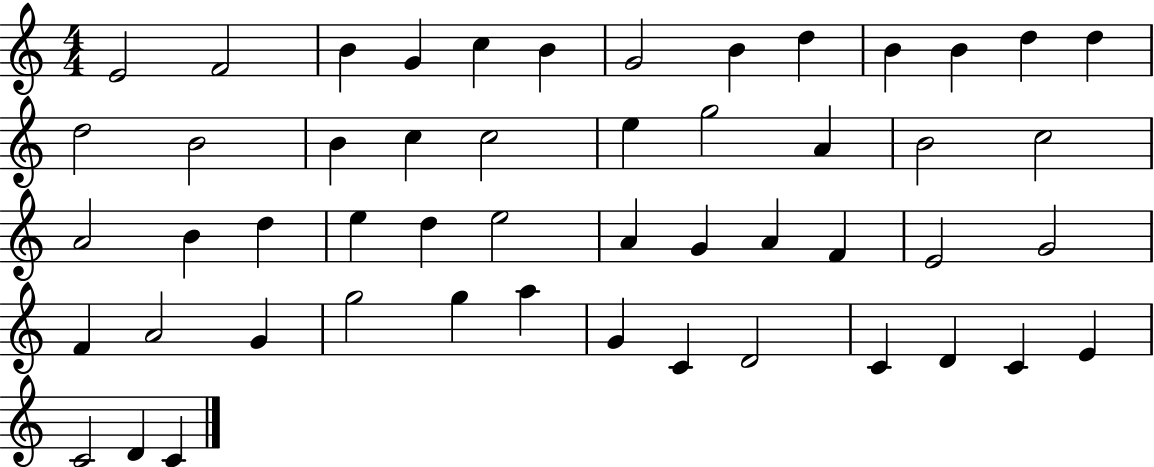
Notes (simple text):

E4/h F4/h B4/q G4/q C5/q B4/q G4/h B4/q D5/q B4/q B4/q D5/q D5/q D5/h B4/h B4/q C5/q C5/h E5/q G5/h A4/q B4/h C5/h A4/h B4/q D5/q E5/q D5/q E5/h A4/q G4/q A4/q F4/q E4/h G4/h F4/q A4/h G4/q G5/h G5/q A5/q G4/q C4/q D4/h C4/q D4/q C4/q E4/q C4/h D4/q C4/q